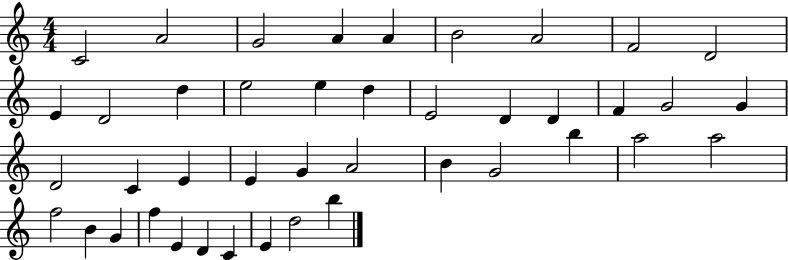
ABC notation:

X:1
T:
M:4/4
L:1/8
K:C
C4 A4 | G4 A2 A2 | B4 A4 | F4 D4 |
E2 D4 d2 | e4 e2 d2 | E4 D2 D2 | F2 G4 G2 |
D4 C2 E2 | E2 G2 A4 | B2 G4 b2 | a4 a4 |
f4 B2 G2 | f2 E2 D2 C2 | E2 d4 b2 |]